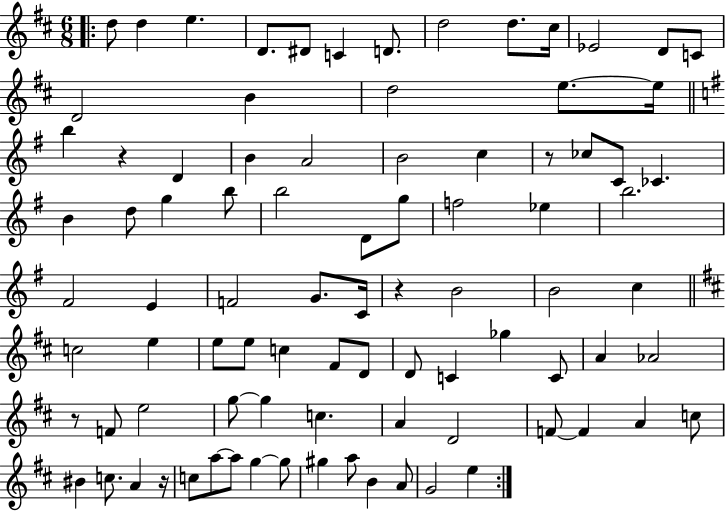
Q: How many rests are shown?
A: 5